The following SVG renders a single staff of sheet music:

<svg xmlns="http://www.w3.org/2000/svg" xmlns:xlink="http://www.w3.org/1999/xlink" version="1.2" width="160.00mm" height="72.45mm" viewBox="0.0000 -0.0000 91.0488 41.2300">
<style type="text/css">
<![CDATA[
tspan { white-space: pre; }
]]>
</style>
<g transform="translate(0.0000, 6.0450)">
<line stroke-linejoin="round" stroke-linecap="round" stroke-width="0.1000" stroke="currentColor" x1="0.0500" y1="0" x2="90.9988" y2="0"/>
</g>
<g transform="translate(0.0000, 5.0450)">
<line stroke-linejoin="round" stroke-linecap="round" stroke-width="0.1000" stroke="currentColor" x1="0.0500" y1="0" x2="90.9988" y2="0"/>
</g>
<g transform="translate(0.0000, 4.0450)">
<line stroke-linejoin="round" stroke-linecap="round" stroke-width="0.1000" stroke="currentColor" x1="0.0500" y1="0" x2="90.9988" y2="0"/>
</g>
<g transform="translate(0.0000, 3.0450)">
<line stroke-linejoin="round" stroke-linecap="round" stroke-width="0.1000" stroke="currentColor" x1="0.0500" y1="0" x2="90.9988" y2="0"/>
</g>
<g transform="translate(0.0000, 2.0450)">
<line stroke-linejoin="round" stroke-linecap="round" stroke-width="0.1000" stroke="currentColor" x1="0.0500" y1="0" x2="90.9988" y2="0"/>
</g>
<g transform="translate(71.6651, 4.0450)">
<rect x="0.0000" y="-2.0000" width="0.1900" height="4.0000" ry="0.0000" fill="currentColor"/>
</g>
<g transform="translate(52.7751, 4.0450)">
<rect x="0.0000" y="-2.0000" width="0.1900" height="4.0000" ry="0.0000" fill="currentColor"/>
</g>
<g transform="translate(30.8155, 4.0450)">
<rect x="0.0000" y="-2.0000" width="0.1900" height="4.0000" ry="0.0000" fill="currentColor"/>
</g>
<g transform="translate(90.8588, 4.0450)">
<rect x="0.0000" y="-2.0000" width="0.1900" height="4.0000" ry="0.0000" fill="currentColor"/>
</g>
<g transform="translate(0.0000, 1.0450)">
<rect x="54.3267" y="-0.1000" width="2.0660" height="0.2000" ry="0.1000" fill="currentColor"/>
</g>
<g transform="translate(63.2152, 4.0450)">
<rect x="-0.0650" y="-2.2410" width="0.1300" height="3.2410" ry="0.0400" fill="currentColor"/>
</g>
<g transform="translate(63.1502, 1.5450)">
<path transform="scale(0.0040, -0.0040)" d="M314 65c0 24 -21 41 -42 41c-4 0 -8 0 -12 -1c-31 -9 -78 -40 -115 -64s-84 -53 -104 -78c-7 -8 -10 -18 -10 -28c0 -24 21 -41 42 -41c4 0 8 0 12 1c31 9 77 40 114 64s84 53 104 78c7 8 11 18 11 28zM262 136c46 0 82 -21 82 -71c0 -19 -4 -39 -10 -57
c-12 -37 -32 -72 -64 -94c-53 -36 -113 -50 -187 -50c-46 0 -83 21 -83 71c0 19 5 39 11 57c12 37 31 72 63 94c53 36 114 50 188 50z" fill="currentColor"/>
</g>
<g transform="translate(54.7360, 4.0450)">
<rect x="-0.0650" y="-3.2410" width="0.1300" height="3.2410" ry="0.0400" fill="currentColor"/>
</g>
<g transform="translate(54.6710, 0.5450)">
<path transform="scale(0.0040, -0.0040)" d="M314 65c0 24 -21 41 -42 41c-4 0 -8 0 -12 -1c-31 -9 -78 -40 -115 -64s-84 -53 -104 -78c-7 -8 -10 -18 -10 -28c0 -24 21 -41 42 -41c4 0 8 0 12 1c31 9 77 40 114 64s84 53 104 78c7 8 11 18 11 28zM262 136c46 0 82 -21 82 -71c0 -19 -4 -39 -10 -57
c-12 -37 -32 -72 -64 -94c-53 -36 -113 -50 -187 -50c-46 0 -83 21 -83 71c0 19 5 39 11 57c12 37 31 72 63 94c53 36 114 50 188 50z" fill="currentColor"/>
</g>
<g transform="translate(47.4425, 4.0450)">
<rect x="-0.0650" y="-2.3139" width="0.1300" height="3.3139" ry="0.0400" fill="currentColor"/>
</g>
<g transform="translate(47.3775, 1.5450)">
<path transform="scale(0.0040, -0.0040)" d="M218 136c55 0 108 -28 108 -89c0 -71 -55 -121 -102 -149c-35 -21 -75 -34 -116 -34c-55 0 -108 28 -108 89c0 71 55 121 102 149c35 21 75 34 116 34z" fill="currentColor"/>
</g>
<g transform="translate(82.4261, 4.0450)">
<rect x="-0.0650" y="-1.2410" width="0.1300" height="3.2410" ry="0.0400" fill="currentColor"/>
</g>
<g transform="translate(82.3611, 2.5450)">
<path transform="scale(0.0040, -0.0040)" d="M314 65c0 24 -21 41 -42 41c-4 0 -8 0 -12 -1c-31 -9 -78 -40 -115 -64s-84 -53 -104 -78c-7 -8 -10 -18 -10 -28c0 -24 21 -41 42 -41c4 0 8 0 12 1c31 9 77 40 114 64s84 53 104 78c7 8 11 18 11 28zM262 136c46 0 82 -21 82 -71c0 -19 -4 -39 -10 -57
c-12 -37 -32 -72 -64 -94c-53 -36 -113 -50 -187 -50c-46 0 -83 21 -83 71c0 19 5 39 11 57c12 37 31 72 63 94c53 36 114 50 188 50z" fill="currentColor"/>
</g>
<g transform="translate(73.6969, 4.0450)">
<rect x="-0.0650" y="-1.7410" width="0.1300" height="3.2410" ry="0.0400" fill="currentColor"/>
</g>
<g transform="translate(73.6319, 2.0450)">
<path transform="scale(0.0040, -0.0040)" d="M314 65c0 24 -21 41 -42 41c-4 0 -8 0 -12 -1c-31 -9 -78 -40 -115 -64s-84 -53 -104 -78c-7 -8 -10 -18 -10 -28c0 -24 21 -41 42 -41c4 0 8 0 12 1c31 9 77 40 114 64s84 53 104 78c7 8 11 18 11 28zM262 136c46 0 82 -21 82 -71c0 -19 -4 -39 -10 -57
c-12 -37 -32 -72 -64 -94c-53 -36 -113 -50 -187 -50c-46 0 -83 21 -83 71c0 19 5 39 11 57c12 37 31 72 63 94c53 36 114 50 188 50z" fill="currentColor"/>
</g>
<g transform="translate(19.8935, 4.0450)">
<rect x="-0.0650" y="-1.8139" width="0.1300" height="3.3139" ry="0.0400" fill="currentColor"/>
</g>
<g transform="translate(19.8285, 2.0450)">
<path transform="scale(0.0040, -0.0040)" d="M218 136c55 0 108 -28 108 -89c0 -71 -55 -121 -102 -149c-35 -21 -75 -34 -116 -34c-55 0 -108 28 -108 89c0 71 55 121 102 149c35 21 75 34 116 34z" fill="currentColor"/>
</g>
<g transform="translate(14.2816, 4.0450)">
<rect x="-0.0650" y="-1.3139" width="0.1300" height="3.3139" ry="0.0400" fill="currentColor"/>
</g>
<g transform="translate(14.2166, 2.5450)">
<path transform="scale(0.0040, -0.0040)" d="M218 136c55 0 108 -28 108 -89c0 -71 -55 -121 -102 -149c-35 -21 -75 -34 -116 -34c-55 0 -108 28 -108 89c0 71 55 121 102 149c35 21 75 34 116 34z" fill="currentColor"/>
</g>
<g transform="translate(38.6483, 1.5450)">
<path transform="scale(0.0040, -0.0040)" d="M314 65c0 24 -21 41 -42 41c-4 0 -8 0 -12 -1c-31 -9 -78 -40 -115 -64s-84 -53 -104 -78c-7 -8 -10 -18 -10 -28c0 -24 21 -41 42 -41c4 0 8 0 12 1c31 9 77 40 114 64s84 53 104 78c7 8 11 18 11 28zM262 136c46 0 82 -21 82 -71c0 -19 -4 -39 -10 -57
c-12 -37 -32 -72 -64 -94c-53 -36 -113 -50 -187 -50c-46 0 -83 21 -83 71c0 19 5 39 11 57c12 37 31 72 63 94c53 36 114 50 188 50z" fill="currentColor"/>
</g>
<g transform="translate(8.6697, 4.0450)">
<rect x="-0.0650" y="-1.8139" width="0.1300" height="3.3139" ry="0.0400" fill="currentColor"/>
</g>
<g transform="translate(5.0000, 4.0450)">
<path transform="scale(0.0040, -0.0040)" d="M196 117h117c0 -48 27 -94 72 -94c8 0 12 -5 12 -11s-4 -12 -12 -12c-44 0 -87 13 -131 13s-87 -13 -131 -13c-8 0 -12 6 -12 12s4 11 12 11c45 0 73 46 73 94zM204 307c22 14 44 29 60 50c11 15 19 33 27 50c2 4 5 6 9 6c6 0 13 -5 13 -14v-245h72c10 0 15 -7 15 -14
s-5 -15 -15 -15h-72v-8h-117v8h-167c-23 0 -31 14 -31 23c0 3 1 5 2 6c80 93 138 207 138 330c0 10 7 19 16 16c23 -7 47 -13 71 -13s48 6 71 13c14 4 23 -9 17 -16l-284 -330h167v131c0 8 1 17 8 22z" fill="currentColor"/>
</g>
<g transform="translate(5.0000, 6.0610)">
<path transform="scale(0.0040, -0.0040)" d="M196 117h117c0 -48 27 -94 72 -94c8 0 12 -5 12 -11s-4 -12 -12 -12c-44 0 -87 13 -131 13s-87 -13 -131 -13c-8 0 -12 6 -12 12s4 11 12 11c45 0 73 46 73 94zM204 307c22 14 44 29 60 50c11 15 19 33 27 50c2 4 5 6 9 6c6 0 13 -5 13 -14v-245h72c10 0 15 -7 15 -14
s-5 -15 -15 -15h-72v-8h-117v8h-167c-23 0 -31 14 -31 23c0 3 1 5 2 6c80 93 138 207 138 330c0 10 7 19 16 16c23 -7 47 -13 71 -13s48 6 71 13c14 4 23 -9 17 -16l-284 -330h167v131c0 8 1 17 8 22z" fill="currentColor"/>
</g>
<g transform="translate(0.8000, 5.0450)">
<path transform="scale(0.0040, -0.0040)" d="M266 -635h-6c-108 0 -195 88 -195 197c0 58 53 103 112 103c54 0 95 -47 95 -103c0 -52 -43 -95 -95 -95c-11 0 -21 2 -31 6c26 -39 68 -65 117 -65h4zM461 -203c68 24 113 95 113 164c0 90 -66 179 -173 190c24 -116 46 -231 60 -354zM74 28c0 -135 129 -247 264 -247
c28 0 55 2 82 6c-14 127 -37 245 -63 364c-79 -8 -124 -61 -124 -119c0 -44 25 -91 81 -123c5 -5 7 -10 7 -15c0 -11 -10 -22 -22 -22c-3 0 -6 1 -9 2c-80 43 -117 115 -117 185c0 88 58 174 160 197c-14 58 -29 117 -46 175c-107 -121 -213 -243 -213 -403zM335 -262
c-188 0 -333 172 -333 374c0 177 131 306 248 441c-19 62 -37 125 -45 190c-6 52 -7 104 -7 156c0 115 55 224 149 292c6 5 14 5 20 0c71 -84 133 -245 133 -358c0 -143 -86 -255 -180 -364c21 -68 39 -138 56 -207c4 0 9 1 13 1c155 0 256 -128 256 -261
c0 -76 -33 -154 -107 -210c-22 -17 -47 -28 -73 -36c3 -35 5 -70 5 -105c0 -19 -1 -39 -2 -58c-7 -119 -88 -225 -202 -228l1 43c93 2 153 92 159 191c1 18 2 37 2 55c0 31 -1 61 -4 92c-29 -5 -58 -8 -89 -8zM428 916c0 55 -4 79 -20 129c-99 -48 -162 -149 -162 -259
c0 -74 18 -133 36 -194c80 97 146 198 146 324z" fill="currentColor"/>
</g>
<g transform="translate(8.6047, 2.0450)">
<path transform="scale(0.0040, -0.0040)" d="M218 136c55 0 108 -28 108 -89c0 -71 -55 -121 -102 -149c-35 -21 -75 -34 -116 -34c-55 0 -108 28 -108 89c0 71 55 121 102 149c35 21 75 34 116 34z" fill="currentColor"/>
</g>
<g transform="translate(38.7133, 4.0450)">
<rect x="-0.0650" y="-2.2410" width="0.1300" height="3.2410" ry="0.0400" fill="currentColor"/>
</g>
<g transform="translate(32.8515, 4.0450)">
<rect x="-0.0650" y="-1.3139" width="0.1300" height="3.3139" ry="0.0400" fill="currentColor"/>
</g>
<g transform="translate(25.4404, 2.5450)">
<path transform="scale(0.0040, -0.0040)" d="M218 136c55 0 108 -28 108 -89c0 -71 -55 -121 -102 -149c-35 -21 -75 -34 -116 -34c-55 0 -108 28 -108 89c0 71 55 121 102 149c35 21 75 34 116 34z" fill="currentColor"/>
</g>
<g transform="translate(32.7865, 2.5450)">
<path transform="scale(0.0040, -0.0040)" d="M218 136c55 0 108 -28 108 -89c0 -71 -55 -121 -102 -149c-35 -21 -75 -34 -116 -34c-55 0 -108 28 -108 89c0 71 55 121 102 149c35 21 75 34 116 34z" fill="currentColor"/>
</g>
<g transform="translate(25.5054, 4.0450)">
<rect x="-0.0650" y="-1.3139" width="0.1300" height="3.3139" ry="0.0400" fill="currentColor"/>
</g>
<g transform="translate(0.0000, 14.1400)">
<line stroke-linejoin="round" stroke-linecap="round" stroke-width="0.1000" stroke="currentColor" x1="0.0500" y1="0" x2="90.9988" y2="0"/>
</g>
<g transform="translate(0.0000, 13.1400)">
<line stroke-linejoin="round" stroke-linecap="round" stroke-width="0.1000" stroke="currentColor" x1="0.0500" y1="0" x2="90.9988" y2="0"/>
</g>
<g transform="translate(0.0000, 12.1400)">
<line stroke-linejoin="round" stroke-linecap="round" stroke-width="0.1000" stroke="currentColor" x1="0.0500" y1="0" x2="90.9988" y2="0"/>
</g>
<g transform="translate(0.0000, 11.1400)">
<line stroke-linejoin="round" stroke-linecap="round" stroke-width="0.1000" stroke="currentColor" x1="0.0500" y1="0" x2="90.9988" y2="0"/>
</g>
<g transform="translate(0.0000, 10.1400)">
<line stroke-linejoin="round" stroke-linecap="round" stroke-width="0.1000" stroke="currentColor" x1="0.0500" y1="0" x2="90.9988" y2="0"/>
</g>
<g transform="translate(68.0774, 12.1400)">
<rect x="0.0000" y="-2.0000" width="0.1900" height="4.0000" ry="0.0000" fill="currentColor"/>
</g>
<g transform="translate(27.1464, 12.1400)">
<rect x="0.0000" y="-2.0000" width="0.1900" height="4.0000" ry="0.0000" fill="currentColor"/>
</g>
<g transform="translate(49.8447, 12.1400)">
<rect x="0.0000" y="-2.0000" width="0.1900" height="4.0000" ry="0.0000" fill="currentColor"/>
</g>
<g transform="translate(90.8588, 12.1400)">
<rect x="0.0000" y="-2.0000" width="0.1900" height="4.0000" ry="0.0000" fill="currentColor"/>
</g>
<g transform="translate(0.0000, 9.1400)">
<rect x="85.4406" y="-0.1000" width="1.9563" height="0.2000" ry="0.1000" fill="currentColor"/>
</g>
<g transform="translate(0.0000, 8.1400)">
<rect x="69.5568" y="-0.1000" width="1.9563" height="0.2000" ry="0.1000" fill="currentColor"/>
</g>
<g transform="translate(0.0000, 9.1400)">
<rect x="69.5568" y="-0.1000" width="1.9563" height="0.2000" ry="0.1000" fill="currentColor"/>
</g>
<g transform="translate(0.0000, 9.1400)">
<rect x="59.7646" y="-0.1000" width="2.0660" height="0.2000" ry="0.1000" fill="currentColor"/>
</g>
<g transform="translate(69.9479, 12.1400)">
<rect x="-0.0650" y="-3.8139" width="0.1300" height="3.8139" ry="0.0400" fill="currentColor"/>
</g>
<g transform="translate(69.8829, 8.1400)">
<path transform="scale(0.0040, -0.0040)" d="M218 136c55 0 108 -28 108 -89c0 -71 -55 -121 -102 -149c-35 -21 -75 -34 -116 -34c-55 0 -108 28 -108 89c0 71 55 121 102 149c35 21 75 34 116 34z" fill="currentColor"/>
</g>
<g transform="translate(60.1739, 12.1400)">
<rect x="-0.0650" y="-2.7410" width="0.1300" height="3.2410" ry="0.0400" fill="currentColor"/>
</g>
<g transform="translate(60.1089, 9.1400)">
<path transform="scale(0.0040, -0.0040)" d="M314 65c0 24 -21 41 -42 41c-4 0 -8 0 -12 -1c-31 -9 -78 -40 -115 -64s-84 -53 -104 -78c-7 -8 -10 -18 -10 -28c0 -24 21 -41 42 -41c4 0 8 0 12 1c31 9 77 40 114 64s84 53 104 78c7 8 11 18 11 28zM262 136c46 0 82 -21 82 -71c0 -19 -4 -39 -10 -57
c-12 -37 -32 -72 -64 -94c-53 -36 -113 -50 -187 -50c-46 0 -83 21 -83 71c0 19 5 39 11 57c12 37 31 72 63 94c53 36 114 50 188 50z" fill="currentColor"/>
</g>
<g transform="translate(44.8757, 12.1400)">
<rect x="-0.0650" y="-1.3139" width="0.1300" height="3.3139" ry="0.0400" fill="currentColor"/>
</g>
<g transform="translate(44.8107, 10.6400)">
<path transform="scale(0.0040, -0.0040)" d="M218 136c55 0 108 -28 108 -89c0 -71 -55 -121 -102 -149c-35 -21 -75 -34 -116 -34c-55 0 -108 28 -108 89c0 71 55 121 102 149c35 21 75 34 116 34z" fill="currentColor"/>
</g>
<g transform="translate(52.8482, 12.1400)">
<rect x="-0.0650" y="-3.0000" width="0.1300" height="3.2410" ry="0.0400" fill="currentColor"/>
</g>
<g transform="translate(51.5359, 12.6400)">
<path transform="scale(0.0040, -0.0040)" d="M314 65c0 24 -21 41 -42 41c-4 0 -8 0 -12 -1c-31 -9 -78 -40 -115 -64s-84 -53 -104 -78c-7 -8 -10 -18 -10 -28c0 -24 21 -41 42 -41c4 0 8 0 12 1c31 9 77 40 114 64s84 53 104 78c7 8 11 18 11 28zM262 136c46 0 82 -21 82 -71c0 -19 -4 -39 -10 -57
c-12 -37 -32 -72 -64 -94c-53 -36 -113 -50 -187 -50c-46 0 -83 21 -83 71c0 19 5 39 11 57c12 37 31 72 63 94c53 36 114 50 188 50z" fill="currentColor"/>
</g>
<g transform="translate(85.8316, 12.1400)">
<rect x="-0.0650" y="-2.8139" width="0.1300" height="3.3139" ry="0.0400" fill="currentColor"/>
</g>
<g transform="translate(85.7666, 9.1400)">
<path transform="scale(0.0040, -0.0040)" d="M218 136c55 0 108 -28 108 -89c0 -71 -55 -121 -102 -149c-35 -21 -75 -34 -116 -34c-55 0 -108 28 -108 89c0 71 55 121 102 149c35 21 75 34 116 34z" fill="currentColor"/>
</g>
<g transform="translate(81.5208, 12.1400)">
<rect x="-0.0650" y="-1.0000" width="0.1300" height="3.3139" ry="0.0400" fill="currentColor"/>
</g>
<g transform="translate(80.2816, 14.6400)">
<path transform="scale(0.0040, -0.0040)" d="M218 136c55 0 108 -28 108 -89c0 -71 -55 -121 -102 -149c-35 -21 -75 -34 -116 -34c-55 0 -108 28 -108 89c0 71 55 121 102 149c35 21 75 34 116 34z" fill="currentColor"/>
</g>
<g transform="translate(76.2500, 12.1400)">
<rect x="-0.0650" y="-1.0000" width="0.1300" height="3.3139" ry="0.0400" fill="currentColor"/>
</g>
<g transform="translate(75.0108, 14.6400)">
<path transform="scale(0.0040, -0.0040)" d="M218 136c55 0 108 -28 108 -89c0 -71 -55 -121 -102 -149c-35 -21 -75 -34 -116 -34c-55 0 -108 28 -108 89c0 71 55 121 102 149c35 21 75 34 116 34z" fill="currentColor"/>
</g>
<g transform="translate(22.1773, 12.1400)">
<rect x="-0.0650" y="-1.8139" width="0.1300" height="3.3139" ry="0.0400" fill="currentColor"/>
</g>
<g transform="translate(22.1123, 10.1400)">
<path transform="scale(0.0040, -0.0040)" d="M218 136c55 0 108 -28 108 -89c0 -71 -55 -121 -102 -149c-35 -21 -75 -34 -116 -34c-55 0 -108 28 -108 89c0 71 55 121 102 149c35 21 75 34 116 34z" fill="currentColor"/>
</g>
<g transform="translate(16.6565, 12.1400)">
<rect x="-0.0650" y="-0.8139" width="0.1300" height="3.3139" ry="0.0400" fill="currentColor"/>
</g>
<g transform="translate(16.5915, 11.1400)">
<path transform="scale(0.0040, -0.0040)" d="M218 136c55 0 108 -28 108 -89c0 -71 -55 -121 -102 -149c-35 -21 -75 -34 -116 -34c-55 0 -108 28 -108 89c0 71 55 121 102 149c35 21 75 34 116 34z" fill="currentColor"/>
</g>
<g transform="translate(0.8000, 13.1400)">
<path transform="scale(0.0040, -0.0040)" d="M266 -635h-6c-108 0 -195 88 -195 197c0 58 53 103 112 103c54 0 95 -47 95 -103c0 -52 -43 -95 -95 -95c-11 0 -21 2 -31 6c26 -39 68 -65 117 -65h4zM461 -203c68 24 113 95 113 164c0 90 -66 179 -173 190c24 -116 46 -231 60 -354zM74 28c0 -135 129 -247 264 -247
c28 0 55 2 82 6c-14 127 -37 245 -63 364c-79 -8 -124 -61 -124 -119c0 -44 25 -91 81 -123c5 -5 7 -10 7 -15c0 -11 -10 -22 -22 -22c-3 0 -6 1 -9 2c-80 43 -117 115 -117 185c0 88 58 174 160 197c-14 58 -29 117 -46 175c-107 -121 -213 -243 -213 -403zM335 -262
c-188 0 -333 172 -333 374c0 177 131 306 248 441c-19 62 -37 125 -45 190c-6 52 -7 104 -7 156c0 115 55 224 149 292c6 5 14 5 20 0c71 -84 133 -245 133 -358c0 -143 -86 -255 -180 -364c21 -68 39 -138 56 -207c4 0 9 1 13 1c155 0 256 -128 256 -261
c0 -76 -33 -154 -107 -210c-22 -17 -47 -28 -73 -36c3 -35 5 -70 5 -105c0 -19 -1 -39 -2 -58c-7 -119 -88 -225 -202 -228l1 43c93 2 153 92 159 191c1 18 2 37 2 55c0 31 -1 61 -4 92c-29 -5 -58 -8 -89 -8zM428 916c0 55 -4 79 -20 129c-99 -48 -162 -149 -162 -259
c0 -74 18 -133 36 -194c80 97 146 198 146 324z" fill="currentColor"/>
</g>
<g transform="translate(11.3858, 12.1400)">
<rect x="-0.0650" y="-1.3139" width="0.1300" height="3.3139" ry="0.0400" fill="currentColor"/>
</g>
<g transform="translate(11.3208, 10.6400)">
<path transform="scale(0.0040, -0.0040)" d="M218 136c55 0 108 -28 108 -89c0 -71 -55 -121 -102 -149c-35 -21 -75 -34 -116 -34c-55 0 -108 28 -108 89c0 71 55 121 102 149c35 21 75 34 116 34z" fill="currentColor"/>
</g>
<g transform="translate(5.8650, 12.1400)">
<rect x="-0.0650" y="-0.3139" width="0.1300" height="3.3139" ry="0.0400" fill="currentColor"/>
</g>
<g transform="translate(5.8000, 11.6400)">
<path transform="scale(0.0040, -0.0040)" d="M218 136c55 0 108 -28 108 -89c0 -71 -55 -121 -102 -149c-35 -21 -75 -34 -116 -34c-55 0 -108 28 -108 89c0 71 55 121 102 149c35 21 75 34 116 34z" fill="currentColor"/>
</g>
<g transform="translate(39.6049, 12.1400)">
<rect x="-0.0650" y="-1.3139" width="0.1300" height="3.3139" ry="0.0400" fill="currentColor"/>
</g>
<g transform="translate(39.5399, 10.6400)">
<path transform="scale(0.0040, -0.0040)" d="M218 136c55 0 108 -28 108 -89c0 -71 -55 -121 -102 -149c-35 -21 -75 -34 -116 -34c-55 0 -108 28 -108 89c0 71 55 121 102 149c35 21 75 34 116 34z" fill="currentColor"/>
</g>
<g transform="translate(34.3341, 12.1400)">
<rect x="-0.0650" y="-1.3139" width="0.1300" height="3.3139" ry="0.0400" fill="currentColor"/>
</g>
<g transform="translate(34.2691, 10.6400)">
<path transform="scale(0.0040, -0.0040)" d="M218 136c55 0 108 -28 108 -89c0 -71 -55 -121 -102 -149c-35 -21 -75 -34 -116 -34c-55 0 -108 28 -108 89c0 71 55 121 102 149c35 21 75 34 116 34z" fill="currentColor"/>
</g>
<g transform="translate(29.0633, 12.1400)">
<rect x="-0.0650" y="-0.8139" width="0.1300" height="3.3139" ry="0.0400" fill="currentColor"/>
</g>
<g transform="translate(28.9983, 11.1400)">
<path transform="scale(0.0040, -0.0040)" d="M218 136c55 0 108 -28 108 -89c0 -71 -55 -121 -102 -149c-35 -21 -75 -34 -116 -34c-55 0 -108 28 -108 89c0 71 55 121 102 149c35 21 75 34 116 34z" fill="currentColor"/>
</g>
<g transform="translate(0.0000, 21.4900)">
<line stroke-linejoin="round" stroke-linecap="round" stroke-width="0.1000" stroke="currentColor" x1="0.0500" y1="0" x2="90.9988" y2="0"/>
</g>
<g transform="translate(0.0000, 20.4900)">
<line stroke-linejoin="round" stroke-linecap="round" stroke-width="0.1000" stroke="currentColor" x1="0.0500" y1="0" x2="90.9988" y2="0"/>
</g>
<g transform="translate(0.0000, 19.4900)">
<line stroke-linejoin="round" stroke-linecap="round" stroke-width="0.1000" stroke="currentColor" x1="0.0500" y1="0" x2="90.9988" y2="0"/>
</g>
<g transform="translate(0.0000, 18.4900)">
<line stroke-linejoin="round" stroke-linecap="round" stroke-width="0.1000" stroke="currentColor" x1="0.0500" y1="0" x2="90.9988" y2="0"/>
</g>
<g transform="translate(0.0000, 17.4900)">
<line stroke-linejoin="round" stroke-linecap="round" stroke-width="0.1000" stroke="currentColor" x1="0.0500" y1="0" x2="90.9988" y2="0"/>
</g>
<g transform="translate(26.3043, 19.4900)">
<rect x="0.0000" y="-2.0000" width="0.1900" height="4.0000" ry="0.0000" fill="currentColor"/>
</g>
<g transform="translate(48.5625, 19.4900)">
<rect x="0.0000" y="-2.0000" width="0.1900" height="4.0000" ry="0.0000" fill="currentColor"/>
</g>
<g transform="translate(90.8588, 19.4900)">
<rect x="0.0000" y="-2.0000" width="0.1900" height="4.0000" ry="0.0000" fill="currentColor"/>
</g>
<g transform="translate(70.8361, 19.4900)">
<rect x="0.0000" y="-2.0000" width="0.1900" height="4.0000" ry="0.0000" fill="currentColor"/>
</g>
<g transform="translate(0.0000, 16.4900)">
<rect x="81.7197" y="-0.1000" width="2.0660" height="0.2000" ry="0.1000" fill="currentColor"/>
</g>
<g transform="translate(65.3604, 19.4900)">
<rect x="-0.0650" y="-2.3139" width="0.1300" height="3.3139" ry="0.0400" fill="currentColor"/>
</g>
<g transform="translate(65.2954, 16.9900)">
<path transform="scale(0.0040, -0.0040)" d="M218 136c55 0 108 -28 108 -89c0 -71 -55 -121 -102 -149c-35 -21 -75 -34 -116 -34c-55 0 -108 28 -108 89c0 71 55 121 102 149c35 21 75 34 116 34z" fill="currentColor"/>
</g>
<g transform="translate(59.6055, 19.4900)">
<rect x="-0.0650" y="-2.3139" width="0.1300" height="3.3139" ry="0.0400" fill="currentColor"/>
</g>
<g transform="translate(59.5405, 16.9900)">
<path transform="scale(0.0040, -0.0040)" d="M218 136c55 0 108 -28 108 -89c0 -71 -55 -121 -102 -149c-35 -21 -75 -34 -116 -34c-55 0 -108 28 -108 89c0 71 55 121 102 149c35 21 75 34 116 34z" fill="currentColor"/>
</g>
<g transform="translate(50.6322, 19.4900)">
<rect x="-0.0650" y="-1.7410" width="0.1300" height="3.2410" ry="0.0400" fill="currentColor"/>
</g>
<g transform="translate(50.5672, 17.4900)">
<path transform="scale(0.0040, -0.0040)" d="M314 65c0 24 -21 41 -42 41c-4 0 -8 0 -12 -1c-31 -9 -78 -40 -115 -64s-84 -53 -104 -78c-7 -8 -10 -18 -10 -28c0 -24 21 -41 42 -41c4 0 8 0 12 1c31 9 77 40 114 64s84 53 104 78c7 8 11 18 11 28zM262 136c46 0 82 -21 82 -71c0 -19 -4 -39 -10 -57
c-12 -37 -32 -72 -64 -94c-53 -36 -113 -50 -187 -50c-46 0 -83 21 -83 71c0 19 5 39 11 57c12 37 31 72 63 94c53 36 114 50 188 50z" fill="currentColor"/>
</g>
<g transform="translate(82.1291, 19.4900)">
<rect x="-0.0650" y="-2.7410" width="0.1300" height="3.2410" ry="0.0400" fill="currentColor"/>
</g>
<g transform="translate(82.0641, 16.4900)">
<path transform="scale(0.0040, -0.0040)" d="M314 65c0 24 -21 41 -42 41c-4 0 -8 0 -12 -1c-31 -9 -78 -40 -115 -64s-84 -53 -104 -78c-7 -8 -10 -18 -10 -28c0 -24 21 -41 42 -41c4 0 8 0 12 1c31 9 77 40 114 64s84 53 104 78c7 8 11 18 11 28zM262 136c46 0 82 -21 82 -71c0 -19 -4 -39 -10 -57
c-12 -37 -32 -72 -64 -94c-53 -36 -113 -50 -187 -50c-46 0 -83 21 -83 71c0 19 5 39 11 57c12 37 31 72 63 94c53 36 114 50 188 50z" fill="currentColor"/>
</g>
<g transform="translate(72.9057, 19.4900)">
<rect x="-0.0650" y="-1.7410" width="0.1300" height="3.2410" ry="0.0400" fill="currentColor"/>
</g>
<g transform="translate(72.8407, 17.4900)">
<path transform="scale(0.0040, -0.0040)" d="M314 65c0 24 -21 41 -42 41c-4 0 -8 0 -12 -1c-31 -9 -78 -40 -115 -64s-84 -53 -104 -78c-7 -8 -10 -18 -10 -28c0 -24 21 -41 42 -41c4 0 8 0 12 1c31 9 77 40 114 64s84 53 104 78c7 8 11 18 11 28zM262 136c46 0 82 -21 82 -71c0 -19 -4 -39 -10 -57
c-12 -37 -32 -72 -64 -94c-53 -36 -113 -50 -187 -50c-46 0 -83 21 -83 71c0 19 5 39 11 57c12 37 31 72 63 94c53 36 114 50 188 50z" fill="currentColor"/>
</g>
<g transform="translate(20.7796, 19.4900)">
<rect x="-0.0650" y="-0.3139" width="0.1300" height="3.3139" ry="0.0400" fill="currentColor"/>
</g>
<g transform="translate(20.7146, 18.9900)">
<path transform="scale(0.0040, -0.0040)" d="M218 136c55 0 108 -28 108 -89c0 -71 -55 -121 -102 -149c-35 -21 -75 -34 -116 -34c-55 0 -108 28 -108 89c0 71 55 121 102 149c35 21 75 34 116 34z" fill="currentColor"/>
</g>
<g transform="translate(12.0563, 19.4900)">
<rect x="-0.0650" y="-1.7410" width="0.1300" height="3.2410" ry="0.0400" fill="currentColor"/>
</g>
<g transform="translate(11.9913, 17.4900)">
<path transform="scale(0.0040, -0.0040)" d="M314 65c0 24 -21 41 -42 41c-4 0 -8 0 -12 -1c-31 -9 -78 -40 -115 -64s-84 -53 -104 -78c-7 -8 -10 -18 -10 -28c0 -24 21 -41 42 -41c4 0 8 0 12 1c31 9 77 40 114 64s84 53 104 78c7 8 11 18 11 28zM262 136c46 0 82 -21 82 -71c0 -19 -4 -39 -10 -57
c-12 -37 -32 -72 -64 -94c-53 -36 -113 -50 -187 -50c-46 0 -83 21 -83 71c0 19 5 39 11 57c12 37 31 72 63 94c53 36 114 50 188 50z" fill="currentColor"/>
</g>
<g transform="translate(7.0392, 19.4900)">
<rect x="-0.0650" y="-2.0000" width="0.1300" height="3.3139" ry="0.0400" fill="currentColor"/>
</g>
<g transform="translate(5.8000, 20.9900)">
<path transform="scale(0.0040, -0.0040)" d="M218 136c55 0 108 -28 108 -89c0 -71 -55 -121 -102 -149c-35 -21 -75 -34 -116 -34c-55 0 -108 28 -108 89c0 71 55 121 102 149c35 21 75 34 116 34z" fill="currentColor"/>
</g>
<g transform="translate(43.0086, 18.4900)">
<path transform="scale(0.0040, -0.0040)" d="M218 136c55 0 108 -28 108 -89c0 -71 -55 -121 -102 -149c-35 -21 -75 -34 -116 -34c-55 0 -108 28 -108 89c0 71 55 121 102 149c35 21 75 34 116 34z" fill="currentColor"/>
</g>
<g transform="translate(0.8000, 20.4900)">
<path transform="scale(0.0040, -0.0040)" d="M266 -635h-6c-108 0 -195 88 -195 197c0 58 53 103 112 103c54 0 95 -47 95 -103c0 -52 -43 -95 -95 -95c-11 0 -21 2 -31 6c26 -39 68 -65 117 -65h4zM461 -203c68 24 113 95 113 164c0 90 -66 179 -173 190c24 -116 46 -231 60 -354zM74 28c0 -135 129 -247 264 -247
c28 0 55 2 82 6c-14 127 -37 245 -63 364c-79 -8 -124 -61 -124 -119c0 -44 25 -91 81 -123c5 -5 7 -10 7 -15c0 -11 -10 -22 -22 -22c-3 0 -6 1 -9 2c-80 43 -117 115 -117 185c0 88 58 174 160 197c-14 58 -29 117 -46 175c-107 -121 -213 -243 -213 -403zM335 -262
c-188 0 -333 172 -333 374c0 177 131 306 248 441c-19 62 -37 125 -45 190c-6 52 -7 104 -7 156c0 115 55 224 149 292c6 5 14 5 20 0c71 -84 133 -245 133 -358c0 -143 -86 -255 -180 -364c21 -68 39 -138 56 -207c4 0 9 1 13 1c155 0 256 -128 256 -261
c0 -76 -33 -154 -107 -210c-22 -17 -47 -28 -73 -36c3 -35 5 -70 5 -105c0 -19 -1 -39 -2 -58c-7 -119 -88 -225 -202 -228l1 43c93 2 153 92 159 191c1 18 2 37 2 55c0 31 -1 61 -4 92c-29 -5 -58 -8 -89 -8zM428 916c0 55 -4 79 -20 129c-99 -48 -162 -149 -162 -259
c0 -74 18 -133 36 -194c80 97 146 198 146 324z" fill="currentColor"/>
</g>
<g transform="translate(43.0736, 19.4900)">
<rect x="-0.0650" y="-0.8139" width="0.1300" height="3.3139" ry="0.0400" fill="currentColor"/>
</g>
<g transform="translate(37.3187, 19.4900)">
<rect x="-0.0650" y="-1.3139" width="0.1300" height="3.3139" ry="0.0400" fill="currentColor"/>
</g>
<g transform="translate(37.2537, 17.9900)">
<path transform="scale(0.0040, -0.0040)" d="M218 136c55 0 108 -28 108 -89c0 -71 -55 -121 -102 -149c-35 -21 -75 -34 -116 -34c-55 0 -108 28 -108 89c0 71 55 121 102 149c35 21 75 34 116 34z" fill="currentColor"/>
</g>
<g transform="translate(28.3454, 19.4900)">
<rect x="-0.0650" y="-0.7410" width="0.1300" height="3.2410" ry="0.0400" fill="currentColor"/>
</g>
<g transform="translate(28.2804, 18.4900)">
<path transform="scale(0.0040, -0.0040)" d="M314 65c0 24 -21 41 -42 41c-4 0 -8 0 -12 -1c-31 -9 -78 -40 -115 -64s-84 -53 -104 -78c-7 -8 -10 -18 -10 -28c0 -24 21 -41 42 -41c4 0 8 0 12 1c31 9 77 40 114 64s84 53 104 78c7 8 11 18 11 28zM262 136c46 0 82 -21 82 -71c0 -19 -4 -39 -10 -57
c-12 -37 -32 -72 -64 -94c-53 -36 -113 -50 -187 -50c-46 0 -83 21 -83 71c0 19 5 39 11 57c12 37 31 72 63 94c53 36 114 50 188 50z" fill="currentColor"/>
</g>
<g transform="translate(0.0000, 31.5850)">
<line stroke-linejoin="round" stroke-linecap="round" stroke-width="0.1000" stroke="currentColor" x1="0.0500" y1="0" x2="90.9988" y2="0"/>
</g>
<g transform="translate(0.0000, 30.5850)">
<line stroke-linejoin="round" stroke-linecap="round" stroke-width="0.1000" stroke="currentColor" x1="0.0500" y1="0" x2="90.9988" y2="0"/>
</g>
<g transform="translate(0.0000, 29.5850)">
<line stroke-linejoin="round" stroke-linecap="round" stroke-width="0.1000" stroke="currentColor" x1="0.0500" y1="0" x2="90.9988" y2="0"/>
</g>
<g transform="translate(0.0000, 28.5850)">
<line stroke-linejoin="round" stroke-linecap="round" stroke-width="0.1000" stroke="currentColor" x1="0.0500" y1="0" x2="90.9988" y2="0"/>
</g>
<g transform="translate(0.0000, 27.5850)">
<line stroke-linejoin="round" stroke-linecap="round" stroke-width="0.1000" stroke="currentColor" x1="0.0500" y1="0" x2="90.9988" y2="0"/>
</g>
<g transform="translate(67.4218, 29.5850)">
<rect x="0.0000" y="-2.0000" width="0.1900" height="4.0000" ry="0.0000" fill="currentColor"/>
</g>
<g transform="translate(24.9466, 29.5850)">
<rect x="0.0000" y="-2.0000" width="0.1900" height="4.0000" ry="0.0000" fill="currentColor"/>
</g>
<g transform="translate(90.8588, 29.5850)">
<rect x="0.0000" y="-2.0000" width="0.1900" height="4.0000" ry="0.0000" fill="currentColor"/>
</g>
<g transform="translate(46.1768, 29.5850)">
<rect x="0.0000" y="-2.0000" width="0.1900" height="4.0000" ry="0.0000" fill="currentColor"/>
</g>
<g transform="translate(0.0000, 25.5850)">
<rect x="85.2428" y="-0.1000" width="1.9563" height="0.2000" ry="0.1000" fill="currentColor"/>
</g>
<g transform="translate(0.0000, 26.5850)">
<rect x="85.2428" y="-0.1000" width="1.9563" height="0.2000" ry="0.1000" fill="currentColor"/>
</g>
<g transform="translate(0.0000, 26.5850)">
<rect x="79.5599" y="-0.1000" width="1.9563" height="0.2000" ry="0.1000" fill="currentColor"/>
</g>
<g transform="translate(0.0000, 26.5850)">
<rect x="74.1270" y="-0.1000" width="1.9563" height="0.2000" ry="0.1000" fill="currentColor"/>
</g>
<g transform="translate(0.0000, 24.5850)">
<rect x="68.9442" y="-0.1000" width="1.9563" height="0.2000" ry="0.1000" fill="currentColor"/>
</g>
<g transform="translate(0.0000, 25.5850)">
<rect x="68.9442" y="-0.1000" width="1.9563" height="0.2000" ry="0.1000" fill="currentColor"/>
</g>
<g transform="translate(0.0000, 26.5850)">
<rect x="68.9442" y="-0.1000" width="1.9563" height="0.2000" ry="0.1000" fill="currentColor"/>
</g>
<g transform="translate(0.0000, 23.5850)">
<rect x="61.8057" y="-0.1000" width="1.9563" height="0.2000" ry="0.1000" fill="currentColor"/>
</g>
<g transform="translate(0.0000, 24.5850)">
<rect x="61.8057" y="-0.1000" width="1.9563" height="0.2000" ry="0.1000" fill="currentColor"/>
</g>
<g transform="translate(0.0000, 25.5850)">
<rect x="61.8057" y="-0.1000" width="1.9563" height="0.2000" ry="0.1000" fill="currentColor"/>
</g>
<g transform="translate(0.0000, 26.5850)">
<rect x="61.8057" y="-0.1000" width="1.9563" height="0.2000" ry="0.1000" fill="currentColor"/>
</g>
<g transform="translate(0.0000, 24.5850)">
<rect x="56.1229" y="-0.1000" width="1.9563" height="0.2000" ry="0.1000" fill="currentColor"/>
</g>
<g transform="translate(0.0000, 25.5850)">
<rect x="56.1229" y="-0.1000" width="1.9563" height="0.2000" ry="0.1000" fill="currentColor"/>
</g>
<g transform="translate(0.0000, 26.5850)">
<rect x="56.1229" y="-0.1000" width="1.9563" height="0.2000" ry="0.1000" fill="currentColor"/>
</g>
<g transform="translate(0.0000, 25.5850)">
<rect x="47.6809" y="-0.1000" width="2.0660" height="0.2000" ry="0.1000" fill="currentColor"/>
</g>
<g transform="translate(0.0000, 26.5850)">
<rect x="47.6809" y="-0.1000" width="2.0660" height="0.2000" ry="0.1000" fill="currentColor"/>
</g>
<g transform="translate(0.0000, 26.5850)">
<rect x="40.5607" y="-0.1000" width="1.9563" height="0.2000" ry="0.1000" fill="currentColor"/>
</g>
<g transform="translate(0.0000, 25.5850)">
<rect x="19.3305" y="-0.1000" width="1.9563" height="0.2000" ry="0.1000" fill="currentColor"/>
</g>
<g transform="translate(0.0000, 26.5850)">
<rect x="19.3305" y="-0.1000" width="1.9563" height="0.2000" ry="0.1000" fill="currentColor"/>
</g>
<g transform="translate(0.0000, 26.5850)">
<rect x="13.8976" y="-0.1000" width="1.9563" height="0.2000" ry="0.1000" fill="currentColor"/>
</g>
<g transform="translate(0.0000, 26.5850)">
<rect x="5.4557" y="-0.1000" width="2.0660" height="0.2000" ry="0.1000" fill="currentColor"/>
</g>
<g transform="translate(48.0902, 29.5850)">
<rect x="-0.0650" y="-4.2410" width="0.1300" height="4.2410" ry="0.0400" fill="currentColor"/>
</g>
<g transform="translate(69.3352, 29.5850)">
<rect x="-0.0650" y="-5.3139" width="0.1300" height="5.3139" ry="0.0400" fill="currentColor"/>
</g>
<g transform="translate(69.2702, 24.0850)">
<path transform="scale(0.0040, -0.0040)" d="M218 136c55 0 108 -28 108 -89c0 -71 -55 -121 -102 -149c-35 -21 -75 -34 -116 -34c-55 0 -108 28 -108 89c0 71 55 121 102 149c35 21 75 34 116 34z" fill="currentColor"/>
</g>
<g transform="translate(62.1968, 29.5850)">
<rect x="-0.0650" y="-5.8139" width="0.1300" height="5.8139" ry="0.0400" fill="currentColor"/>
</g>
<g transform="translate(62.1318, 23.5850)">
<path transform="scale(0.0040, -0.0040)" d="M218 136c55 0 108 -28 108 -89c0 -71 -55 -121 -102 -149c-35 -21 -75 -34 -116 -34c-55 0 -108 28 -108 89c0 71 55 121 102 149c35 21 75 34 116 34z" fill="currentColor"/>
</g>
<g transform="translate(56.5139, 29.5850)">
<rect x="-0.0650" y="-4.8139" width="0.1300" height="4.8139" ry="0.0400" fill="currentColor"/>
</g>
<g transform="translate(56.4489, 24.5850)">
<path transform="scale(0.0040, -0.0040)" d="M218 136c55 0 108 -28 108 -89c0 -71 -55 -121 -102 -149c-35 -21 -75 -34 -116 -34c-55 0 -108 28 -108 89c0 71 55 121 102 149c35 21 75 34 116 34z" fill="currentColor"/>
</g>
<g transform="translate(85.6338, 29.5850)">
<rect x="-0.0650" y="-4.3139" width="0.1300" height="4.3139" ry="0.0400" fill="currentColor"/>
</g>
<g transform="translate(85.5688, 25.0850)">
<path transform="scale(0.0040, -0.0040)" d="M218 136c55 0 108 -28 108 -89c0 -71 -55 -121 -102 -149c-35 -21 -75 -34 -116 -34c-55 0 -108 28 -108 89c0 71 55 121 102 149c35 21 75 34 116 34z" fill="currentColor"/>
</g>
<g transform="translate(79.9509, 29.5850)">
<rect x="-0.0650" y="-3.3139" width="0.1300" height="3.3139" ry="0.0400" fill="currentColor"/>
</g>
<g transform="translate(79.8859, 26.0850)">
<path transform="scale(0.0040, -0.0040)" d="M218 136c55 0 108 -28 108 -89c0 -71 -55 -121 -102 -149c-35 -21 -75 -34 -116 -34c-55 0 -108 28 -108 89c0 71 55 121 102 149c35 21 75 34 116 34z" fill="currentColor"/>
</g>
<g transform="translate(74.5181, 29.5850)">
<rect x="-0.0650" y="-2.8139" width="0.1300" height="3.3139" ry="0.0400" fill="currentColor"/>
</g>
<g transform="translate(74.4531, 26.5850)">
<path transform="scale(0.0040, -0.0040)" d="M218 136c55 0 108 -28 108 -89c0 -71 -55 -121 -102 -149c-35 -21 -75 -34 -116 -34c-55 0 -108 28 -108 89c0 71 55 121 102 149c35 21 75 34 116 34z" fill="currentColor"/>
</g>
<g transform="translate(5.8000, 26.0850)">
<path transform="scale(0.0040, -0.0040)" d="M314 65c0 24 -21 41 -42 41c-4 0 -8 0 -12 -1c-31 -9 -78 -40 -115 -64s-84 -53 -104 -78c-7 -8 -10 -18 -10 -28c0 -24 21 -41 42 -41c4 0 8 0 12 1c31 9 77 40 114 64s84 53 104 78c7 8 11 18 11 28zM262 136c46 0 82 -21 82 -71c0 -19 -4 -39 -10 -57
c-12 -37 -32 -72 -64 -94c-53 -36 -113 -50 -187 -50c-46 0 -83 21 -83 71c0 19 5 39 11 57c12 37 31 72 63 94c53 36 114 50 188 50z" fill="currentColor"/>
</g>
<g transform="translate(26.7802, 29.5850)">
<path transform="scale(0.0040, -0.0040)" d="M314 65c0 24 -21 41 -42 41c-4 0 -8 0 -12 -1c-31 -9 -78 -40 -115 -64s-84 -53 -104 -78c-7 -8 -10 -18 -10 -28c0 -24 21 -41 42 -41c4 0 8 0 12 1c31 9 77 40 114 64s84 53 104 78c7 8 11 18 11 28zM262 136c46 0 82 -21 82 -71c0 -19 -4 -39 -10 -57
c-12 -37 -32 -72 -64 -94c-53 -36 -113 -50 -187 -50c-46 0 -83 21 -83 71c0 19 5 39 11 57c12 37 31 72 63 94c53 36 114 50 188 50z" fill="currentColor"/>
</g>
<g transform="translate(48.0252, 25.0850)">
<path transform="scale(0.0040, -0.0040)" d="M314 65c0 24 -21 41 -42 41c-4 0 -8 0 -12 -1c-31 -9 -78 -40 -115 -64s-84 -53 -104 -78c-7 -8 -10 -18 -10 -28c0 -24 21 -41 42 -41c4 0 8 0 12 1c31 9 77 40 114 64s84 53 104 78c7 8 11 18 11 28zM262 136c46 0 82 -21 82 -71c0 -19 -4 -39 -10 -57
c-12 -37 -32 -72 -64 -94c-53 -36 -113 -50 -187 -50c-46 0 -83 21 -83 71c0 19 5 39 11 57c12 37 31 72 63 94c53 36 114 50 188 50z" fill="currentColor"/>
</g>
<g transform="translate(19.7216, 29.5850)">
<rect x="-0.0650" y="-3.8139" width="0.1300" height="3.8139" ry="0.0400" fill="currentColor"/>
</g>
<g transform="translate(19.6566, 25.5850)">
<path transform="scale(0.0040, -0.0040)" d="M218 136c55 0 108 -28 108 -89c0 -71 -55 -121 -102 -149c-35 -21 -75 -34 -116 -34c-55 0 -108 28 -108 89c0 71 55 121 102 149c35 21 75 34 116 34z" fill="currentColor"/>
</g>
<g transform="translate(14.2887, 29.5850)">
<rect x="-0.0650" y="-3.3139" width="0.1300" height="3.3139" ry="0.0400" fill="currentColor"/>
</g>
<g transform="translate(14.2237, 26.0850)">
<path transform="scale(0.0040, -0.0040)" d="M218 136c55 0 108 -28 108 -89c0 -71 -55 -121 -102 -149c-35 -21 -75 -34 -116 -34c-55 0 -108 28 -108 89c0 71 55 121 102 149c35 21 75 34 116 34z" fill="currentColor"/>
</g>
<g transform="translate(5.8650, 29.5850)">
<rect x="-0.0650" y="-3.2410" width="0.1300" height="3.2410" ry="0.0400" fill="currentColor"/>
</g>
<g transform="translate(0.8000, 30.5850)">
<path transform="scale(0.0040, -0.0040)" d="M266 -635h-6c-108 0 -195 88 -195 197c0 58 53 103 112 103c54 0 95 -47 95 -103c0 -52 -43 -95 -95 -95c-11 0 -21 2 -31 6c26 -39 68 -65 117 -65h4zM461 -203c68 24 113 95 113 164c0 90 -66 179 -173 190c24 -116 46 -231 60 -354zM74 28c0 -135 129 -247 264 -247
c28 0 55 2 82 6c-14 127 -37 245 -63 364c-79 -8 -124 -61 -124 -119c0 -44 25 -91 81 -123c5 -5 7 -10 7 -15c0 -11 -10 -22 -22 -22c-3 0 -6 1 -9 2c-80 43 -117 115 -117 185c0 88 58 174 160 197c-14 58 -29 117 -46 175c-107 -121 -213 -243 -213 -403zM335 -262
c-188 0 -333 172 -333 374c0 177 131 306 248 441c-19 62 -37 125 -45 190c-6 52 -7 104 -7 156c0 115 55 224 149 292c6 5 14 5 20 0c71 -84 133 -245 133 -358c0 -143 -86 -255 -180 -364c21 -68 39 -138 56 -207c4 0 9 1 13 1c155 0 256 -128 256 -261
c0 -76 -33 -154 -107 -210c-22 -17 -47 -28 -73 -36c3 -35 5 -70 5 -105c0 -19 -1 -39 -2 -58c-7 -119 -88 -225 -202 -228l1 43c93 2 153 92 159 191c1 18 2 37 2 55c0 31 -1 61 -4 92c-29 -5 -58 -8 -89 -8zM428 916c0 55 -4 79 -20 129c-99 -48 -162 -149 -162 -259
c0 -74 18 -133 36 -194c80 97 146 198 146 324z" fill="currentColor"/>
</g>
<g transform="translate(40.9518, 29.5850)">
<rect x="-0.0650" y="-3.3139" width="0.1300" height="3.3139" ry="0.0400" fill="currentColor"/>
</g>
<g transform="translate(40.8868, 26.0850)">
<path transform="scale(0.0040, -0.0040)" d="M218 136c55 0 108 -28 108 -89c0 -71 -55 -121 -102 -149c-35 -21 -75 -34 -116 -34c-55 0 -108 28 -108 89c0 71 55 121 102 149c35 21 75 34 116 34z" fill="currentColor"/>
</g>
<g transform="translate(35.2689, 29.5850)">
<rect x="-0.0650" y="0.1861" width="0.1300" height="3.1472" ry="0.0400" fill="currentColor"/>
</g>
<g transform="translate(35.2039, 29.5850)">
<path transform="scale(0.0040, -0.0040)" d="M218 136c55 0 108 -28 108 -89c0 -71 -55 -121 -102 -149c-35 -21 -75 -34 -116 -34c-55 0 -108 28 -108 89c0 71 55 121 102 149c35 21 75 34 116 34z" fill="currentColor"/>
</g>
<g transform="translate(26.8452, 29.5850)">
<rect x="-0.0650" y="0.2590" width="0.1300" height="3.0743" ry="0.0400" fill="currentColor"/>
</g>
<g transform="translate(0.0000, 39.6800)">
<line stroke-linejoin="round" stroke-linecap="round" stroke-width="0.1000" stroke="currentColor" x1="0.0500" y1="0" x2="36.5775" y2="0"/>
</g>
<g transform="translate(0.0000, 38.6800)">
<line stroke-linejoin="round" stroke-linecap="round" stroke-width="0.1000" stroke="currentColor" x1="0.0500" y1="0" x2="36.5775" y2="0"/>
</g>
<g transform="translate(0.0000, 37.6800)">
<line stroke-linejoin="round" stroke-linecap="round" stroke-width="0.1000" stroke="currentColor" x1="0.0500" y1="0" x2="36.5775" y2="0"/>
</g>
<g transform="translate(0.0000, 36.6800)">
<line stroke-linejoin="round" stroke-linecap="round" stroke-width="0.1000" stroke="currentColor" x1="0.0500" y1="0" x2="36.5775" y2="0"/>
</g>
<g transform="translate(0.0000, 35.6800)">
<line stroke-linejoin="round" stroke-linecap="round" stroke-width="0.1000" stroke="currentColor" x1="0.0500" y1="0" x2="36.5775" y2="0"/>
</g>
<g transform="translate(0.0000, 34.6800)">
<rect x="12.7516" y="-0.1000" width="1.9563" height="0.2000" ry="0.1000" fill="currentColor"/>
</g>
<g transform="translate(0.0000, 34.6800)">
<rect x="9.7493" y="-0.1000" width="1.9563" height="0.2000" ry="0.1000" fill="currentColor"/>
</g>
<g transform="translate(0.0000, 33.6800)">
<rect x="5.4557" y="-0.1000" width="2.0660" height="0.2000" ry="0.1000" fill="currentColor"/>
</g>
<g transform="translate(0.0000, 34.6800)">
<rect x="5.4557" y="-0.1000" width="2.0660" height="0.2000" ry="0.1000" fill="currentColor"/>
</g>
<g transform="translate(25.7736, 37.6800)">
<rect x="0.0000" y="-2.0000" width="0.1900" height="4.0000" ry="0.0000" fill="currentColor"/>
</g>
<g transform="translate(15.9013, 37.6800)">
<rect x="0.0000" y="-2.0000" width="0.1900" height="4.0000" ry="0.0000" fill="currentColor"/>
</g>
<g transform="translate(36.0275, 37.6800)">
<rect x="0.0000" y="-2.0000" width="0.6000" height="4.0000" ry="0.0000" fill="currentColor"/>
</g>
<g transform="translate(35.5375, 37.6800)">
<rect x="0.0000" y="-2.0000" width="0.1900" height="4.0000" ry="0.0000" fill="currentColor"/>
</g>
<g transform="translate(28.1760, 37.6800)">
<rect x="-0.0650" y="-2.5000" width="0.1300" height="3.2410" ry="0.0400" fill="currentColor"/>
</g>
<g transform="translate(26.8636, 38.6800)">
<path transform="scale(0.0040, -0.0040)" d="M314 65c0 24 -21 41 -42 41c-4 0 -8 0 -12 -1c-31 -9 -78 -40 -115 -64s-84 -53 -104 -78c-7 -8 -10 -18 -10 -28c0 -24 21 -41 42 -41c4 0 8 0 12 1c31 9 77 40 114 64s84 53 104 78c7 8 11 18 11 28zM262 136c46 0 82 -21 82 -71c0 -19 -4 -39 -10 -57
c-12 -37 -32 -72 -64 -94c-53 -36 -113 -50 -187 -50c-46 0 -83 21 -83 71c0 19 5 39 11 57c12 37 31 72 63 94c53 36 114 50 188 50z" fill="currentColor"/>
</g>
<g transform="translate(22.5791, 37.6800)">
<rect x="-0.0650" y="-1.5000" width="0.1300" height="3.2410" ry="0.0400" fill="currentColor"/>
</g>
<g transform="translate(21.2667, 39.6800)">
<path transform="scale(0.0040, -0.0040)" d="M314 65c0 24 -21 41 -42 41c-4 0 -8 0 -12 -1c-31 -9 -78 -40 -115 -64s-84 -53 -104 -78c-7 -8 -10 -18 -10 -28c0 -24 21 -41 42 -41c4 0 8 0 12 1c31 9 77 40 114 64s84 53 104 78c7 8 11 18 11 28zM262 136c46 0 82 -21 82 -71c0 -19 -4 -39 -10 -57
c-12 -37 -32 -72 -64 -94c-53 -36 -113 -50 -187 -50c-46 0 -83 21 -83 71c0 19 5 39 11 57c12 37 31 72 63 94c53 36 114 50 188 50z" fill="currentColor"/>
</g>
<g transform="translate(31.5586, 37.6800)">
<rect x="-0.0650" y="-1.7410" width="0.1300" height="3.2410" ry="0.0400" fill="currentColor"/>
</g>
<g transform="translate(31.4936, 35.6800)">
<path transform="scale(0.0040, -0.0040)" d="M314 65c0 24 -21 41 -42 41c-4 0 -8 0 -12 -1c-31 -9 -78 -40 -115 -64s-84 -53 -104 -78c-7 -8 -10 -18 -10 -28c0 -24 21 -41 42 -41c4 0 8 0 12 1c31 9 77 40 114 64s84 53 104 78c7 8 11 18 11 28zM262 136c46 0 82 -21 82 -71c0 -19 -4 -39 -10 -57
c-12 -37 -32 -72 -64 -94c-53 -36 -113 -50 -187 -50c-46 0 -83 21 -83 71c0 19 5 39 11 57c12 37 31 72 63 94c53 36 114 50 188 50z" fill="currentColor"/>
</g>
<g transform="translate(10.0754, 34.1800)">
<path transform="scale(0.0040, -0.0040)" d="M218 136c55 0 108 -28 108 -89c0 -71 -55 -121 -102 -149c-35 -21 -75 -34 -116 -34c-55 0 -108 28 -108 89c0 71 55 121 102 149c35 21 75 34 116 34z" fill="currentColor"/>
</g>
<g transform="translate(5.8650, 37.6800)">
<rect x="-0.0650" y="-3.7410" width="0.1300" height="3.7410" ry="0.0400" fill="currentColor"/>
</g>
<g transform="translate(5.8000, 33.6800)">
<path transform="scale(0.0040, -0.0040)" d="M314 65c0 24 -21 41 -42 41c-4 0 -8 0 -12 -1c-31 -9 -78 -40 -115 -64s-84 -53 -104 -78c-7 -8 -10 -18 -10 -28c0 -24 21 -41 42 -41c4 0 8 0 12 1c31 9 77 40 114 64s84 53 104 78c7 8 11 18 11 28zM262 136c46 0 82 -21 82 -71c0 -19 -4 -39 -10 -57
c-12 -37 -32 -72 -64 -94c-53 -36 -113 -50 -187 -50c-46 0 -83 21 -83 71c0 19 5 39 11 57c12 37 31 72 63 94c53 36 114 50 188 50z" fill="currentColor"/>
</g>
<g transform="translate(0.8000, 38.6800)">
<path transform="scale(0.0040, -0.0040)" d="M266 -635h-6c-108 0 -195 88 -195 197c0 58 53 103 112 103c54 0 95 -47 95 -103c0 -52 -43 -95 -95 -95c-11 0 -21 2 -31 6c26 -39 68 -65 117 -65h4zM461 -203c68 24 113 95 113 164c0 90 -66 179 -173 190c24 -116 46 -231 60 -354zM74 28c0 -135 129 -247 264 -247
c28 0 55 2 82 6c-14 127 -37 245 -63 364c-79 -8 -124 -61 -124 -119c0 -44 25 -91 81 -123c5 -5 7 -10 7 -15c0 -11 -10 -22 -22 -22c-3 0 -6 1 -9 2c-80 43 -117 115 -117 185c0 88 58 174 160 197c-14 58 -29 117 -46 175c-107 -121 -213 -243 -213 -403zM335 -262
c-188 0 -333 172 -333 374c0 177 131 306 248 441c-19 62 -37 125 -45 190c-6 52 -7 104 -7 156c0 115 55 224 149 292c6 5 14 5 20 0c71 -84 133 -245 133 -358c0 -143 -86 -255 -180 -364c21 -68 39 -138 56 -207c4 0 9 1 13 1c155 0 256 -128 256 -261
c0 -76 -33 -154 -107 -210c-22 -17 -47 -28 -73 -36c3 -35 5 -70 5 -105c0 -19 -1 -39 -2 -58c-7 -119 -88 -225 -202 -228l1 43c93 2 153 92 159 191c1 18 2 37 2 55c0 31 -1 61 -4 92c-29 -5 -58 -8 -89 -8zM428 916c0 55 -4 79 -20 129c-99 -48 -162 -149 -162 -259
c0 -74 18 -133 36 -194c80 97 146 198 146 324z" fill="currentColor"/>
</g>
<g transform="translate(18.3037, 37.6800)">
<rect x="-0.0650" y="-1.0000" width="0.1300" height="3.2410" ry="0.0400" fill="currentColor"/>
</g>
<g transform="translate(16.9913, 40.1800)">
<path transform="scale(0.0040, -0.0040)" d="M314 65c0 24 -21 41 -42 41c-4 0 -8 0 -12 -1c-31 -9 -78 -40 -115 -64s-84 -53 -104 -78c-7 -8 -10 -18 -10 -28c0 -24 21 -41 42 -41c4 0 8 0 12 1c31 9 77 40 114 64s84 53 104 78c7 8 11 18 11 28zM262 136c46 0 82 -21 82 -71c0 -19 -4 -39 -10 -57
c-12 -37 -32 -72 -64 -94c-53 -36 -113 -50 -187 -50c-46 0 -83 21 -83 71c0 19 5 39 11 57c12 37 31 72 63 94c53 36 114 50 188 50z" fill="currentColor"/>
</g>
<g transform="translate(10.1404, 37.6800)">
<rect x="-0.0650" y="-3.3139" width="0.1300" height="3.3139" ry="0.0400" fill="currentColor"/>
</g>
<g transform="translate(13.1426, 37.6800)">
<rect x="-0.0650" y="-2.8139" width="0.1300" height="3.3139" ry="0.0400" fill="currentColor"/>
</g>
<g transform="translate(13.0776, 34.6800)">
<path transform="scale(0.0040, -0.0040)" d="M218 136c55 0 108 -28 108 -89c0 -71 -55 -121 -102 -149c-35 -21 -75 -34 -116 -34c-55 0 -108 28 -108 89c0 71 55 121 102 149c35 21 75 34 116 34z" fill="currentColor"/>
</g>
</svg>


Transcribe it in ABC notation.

X:1
T:
M:4/4
L:1/8
K:C
f2 e2 f2 e2 | e2 g4 g2 | b4 g4 | f4 e4 |
c2 e2 d2 f2 | d2 e2 e2 e2 | A4 a4 | c'2 D2 D2 a2 |
F2 f4 c2 | d4 e2 d2 | f4 g2 g2 | f4 a4 |
b4 b2 c'2 | B4 B2 b2 | d'4 e'2 g'2 | f'2 a2 b2 d'2 |
c'4 b2 a2 | D4 E4 | G4 f4 |]